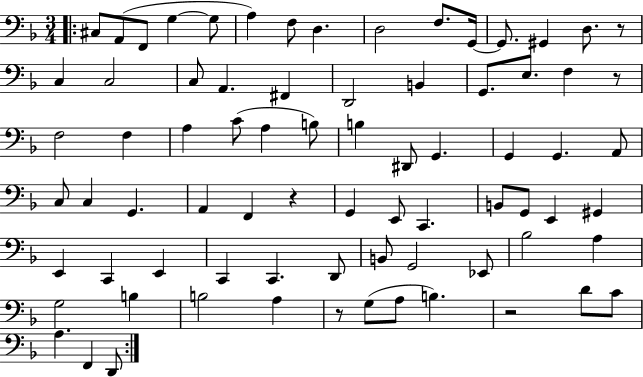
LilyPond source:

{
  \clef bass
  \numericTimeSignature
  \time 3/4
  \key f \major
  \repeat volta 2 { \bar ".|:" cis8 a,8( f,8 g4~ g8 | a4) f8 d4. | d2 f8. g,16~ | g,8. gis,4 d8. r8 | \break c4 c2 | c8 a,4. fis,4 | d,2 b,4 | g,8. e8. f4 r8 | \break f2 f4 | a4 c'8( a4 b8) | b4 dis,8 g,4. | g,4 g,4. a,8 | \break c8 c4 g,4. | a,4 f,4 r4 | g,4 e,8 c,4. | b,8 g,8 e,4 gis,4 | \break e,4 c,4 e,4 | c,4 c,4. d,8 | b,8 g,2 ees,8 | bes2 a4 | \break g2 b4 | b2 a4 | r8 g8( a8 b4.) | r2 d'8 c'8 | \break a4. f,4 d,8 | }
}